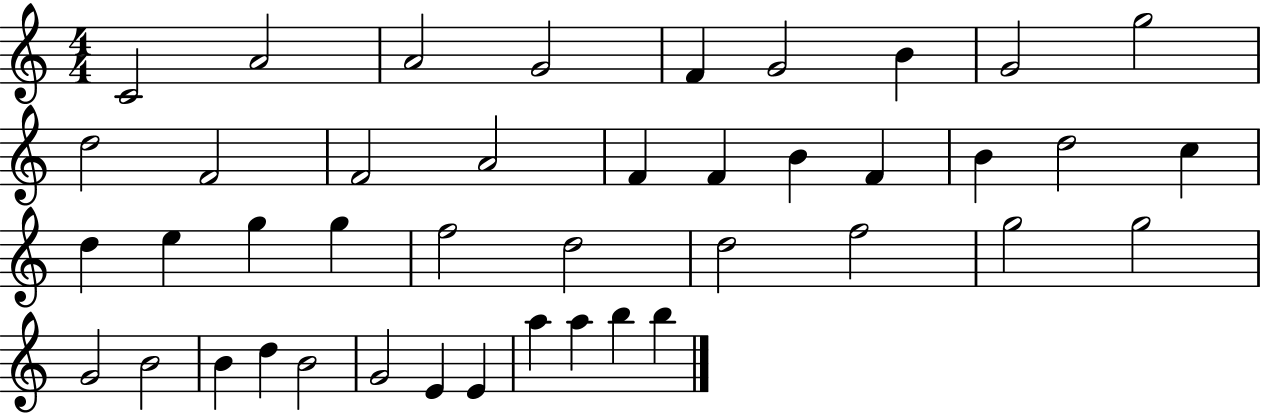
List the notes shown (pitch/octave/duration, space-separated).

C4/h A4/h A4/h G4/h F4/q G4/h B4/q G4/h G5/h D5/h F4/h F4/h A4/h F4/q F4/q B4/q F4/q B4/q D5/h C5/q D5/q E5/q G5/q G5/q F5/h D5/h D5/h F5/h G5/h G5/h G4/h B4/h B4/q D5/q B4/h G4/h E4/q E4/q A5/q A5/q B5/q B5/q